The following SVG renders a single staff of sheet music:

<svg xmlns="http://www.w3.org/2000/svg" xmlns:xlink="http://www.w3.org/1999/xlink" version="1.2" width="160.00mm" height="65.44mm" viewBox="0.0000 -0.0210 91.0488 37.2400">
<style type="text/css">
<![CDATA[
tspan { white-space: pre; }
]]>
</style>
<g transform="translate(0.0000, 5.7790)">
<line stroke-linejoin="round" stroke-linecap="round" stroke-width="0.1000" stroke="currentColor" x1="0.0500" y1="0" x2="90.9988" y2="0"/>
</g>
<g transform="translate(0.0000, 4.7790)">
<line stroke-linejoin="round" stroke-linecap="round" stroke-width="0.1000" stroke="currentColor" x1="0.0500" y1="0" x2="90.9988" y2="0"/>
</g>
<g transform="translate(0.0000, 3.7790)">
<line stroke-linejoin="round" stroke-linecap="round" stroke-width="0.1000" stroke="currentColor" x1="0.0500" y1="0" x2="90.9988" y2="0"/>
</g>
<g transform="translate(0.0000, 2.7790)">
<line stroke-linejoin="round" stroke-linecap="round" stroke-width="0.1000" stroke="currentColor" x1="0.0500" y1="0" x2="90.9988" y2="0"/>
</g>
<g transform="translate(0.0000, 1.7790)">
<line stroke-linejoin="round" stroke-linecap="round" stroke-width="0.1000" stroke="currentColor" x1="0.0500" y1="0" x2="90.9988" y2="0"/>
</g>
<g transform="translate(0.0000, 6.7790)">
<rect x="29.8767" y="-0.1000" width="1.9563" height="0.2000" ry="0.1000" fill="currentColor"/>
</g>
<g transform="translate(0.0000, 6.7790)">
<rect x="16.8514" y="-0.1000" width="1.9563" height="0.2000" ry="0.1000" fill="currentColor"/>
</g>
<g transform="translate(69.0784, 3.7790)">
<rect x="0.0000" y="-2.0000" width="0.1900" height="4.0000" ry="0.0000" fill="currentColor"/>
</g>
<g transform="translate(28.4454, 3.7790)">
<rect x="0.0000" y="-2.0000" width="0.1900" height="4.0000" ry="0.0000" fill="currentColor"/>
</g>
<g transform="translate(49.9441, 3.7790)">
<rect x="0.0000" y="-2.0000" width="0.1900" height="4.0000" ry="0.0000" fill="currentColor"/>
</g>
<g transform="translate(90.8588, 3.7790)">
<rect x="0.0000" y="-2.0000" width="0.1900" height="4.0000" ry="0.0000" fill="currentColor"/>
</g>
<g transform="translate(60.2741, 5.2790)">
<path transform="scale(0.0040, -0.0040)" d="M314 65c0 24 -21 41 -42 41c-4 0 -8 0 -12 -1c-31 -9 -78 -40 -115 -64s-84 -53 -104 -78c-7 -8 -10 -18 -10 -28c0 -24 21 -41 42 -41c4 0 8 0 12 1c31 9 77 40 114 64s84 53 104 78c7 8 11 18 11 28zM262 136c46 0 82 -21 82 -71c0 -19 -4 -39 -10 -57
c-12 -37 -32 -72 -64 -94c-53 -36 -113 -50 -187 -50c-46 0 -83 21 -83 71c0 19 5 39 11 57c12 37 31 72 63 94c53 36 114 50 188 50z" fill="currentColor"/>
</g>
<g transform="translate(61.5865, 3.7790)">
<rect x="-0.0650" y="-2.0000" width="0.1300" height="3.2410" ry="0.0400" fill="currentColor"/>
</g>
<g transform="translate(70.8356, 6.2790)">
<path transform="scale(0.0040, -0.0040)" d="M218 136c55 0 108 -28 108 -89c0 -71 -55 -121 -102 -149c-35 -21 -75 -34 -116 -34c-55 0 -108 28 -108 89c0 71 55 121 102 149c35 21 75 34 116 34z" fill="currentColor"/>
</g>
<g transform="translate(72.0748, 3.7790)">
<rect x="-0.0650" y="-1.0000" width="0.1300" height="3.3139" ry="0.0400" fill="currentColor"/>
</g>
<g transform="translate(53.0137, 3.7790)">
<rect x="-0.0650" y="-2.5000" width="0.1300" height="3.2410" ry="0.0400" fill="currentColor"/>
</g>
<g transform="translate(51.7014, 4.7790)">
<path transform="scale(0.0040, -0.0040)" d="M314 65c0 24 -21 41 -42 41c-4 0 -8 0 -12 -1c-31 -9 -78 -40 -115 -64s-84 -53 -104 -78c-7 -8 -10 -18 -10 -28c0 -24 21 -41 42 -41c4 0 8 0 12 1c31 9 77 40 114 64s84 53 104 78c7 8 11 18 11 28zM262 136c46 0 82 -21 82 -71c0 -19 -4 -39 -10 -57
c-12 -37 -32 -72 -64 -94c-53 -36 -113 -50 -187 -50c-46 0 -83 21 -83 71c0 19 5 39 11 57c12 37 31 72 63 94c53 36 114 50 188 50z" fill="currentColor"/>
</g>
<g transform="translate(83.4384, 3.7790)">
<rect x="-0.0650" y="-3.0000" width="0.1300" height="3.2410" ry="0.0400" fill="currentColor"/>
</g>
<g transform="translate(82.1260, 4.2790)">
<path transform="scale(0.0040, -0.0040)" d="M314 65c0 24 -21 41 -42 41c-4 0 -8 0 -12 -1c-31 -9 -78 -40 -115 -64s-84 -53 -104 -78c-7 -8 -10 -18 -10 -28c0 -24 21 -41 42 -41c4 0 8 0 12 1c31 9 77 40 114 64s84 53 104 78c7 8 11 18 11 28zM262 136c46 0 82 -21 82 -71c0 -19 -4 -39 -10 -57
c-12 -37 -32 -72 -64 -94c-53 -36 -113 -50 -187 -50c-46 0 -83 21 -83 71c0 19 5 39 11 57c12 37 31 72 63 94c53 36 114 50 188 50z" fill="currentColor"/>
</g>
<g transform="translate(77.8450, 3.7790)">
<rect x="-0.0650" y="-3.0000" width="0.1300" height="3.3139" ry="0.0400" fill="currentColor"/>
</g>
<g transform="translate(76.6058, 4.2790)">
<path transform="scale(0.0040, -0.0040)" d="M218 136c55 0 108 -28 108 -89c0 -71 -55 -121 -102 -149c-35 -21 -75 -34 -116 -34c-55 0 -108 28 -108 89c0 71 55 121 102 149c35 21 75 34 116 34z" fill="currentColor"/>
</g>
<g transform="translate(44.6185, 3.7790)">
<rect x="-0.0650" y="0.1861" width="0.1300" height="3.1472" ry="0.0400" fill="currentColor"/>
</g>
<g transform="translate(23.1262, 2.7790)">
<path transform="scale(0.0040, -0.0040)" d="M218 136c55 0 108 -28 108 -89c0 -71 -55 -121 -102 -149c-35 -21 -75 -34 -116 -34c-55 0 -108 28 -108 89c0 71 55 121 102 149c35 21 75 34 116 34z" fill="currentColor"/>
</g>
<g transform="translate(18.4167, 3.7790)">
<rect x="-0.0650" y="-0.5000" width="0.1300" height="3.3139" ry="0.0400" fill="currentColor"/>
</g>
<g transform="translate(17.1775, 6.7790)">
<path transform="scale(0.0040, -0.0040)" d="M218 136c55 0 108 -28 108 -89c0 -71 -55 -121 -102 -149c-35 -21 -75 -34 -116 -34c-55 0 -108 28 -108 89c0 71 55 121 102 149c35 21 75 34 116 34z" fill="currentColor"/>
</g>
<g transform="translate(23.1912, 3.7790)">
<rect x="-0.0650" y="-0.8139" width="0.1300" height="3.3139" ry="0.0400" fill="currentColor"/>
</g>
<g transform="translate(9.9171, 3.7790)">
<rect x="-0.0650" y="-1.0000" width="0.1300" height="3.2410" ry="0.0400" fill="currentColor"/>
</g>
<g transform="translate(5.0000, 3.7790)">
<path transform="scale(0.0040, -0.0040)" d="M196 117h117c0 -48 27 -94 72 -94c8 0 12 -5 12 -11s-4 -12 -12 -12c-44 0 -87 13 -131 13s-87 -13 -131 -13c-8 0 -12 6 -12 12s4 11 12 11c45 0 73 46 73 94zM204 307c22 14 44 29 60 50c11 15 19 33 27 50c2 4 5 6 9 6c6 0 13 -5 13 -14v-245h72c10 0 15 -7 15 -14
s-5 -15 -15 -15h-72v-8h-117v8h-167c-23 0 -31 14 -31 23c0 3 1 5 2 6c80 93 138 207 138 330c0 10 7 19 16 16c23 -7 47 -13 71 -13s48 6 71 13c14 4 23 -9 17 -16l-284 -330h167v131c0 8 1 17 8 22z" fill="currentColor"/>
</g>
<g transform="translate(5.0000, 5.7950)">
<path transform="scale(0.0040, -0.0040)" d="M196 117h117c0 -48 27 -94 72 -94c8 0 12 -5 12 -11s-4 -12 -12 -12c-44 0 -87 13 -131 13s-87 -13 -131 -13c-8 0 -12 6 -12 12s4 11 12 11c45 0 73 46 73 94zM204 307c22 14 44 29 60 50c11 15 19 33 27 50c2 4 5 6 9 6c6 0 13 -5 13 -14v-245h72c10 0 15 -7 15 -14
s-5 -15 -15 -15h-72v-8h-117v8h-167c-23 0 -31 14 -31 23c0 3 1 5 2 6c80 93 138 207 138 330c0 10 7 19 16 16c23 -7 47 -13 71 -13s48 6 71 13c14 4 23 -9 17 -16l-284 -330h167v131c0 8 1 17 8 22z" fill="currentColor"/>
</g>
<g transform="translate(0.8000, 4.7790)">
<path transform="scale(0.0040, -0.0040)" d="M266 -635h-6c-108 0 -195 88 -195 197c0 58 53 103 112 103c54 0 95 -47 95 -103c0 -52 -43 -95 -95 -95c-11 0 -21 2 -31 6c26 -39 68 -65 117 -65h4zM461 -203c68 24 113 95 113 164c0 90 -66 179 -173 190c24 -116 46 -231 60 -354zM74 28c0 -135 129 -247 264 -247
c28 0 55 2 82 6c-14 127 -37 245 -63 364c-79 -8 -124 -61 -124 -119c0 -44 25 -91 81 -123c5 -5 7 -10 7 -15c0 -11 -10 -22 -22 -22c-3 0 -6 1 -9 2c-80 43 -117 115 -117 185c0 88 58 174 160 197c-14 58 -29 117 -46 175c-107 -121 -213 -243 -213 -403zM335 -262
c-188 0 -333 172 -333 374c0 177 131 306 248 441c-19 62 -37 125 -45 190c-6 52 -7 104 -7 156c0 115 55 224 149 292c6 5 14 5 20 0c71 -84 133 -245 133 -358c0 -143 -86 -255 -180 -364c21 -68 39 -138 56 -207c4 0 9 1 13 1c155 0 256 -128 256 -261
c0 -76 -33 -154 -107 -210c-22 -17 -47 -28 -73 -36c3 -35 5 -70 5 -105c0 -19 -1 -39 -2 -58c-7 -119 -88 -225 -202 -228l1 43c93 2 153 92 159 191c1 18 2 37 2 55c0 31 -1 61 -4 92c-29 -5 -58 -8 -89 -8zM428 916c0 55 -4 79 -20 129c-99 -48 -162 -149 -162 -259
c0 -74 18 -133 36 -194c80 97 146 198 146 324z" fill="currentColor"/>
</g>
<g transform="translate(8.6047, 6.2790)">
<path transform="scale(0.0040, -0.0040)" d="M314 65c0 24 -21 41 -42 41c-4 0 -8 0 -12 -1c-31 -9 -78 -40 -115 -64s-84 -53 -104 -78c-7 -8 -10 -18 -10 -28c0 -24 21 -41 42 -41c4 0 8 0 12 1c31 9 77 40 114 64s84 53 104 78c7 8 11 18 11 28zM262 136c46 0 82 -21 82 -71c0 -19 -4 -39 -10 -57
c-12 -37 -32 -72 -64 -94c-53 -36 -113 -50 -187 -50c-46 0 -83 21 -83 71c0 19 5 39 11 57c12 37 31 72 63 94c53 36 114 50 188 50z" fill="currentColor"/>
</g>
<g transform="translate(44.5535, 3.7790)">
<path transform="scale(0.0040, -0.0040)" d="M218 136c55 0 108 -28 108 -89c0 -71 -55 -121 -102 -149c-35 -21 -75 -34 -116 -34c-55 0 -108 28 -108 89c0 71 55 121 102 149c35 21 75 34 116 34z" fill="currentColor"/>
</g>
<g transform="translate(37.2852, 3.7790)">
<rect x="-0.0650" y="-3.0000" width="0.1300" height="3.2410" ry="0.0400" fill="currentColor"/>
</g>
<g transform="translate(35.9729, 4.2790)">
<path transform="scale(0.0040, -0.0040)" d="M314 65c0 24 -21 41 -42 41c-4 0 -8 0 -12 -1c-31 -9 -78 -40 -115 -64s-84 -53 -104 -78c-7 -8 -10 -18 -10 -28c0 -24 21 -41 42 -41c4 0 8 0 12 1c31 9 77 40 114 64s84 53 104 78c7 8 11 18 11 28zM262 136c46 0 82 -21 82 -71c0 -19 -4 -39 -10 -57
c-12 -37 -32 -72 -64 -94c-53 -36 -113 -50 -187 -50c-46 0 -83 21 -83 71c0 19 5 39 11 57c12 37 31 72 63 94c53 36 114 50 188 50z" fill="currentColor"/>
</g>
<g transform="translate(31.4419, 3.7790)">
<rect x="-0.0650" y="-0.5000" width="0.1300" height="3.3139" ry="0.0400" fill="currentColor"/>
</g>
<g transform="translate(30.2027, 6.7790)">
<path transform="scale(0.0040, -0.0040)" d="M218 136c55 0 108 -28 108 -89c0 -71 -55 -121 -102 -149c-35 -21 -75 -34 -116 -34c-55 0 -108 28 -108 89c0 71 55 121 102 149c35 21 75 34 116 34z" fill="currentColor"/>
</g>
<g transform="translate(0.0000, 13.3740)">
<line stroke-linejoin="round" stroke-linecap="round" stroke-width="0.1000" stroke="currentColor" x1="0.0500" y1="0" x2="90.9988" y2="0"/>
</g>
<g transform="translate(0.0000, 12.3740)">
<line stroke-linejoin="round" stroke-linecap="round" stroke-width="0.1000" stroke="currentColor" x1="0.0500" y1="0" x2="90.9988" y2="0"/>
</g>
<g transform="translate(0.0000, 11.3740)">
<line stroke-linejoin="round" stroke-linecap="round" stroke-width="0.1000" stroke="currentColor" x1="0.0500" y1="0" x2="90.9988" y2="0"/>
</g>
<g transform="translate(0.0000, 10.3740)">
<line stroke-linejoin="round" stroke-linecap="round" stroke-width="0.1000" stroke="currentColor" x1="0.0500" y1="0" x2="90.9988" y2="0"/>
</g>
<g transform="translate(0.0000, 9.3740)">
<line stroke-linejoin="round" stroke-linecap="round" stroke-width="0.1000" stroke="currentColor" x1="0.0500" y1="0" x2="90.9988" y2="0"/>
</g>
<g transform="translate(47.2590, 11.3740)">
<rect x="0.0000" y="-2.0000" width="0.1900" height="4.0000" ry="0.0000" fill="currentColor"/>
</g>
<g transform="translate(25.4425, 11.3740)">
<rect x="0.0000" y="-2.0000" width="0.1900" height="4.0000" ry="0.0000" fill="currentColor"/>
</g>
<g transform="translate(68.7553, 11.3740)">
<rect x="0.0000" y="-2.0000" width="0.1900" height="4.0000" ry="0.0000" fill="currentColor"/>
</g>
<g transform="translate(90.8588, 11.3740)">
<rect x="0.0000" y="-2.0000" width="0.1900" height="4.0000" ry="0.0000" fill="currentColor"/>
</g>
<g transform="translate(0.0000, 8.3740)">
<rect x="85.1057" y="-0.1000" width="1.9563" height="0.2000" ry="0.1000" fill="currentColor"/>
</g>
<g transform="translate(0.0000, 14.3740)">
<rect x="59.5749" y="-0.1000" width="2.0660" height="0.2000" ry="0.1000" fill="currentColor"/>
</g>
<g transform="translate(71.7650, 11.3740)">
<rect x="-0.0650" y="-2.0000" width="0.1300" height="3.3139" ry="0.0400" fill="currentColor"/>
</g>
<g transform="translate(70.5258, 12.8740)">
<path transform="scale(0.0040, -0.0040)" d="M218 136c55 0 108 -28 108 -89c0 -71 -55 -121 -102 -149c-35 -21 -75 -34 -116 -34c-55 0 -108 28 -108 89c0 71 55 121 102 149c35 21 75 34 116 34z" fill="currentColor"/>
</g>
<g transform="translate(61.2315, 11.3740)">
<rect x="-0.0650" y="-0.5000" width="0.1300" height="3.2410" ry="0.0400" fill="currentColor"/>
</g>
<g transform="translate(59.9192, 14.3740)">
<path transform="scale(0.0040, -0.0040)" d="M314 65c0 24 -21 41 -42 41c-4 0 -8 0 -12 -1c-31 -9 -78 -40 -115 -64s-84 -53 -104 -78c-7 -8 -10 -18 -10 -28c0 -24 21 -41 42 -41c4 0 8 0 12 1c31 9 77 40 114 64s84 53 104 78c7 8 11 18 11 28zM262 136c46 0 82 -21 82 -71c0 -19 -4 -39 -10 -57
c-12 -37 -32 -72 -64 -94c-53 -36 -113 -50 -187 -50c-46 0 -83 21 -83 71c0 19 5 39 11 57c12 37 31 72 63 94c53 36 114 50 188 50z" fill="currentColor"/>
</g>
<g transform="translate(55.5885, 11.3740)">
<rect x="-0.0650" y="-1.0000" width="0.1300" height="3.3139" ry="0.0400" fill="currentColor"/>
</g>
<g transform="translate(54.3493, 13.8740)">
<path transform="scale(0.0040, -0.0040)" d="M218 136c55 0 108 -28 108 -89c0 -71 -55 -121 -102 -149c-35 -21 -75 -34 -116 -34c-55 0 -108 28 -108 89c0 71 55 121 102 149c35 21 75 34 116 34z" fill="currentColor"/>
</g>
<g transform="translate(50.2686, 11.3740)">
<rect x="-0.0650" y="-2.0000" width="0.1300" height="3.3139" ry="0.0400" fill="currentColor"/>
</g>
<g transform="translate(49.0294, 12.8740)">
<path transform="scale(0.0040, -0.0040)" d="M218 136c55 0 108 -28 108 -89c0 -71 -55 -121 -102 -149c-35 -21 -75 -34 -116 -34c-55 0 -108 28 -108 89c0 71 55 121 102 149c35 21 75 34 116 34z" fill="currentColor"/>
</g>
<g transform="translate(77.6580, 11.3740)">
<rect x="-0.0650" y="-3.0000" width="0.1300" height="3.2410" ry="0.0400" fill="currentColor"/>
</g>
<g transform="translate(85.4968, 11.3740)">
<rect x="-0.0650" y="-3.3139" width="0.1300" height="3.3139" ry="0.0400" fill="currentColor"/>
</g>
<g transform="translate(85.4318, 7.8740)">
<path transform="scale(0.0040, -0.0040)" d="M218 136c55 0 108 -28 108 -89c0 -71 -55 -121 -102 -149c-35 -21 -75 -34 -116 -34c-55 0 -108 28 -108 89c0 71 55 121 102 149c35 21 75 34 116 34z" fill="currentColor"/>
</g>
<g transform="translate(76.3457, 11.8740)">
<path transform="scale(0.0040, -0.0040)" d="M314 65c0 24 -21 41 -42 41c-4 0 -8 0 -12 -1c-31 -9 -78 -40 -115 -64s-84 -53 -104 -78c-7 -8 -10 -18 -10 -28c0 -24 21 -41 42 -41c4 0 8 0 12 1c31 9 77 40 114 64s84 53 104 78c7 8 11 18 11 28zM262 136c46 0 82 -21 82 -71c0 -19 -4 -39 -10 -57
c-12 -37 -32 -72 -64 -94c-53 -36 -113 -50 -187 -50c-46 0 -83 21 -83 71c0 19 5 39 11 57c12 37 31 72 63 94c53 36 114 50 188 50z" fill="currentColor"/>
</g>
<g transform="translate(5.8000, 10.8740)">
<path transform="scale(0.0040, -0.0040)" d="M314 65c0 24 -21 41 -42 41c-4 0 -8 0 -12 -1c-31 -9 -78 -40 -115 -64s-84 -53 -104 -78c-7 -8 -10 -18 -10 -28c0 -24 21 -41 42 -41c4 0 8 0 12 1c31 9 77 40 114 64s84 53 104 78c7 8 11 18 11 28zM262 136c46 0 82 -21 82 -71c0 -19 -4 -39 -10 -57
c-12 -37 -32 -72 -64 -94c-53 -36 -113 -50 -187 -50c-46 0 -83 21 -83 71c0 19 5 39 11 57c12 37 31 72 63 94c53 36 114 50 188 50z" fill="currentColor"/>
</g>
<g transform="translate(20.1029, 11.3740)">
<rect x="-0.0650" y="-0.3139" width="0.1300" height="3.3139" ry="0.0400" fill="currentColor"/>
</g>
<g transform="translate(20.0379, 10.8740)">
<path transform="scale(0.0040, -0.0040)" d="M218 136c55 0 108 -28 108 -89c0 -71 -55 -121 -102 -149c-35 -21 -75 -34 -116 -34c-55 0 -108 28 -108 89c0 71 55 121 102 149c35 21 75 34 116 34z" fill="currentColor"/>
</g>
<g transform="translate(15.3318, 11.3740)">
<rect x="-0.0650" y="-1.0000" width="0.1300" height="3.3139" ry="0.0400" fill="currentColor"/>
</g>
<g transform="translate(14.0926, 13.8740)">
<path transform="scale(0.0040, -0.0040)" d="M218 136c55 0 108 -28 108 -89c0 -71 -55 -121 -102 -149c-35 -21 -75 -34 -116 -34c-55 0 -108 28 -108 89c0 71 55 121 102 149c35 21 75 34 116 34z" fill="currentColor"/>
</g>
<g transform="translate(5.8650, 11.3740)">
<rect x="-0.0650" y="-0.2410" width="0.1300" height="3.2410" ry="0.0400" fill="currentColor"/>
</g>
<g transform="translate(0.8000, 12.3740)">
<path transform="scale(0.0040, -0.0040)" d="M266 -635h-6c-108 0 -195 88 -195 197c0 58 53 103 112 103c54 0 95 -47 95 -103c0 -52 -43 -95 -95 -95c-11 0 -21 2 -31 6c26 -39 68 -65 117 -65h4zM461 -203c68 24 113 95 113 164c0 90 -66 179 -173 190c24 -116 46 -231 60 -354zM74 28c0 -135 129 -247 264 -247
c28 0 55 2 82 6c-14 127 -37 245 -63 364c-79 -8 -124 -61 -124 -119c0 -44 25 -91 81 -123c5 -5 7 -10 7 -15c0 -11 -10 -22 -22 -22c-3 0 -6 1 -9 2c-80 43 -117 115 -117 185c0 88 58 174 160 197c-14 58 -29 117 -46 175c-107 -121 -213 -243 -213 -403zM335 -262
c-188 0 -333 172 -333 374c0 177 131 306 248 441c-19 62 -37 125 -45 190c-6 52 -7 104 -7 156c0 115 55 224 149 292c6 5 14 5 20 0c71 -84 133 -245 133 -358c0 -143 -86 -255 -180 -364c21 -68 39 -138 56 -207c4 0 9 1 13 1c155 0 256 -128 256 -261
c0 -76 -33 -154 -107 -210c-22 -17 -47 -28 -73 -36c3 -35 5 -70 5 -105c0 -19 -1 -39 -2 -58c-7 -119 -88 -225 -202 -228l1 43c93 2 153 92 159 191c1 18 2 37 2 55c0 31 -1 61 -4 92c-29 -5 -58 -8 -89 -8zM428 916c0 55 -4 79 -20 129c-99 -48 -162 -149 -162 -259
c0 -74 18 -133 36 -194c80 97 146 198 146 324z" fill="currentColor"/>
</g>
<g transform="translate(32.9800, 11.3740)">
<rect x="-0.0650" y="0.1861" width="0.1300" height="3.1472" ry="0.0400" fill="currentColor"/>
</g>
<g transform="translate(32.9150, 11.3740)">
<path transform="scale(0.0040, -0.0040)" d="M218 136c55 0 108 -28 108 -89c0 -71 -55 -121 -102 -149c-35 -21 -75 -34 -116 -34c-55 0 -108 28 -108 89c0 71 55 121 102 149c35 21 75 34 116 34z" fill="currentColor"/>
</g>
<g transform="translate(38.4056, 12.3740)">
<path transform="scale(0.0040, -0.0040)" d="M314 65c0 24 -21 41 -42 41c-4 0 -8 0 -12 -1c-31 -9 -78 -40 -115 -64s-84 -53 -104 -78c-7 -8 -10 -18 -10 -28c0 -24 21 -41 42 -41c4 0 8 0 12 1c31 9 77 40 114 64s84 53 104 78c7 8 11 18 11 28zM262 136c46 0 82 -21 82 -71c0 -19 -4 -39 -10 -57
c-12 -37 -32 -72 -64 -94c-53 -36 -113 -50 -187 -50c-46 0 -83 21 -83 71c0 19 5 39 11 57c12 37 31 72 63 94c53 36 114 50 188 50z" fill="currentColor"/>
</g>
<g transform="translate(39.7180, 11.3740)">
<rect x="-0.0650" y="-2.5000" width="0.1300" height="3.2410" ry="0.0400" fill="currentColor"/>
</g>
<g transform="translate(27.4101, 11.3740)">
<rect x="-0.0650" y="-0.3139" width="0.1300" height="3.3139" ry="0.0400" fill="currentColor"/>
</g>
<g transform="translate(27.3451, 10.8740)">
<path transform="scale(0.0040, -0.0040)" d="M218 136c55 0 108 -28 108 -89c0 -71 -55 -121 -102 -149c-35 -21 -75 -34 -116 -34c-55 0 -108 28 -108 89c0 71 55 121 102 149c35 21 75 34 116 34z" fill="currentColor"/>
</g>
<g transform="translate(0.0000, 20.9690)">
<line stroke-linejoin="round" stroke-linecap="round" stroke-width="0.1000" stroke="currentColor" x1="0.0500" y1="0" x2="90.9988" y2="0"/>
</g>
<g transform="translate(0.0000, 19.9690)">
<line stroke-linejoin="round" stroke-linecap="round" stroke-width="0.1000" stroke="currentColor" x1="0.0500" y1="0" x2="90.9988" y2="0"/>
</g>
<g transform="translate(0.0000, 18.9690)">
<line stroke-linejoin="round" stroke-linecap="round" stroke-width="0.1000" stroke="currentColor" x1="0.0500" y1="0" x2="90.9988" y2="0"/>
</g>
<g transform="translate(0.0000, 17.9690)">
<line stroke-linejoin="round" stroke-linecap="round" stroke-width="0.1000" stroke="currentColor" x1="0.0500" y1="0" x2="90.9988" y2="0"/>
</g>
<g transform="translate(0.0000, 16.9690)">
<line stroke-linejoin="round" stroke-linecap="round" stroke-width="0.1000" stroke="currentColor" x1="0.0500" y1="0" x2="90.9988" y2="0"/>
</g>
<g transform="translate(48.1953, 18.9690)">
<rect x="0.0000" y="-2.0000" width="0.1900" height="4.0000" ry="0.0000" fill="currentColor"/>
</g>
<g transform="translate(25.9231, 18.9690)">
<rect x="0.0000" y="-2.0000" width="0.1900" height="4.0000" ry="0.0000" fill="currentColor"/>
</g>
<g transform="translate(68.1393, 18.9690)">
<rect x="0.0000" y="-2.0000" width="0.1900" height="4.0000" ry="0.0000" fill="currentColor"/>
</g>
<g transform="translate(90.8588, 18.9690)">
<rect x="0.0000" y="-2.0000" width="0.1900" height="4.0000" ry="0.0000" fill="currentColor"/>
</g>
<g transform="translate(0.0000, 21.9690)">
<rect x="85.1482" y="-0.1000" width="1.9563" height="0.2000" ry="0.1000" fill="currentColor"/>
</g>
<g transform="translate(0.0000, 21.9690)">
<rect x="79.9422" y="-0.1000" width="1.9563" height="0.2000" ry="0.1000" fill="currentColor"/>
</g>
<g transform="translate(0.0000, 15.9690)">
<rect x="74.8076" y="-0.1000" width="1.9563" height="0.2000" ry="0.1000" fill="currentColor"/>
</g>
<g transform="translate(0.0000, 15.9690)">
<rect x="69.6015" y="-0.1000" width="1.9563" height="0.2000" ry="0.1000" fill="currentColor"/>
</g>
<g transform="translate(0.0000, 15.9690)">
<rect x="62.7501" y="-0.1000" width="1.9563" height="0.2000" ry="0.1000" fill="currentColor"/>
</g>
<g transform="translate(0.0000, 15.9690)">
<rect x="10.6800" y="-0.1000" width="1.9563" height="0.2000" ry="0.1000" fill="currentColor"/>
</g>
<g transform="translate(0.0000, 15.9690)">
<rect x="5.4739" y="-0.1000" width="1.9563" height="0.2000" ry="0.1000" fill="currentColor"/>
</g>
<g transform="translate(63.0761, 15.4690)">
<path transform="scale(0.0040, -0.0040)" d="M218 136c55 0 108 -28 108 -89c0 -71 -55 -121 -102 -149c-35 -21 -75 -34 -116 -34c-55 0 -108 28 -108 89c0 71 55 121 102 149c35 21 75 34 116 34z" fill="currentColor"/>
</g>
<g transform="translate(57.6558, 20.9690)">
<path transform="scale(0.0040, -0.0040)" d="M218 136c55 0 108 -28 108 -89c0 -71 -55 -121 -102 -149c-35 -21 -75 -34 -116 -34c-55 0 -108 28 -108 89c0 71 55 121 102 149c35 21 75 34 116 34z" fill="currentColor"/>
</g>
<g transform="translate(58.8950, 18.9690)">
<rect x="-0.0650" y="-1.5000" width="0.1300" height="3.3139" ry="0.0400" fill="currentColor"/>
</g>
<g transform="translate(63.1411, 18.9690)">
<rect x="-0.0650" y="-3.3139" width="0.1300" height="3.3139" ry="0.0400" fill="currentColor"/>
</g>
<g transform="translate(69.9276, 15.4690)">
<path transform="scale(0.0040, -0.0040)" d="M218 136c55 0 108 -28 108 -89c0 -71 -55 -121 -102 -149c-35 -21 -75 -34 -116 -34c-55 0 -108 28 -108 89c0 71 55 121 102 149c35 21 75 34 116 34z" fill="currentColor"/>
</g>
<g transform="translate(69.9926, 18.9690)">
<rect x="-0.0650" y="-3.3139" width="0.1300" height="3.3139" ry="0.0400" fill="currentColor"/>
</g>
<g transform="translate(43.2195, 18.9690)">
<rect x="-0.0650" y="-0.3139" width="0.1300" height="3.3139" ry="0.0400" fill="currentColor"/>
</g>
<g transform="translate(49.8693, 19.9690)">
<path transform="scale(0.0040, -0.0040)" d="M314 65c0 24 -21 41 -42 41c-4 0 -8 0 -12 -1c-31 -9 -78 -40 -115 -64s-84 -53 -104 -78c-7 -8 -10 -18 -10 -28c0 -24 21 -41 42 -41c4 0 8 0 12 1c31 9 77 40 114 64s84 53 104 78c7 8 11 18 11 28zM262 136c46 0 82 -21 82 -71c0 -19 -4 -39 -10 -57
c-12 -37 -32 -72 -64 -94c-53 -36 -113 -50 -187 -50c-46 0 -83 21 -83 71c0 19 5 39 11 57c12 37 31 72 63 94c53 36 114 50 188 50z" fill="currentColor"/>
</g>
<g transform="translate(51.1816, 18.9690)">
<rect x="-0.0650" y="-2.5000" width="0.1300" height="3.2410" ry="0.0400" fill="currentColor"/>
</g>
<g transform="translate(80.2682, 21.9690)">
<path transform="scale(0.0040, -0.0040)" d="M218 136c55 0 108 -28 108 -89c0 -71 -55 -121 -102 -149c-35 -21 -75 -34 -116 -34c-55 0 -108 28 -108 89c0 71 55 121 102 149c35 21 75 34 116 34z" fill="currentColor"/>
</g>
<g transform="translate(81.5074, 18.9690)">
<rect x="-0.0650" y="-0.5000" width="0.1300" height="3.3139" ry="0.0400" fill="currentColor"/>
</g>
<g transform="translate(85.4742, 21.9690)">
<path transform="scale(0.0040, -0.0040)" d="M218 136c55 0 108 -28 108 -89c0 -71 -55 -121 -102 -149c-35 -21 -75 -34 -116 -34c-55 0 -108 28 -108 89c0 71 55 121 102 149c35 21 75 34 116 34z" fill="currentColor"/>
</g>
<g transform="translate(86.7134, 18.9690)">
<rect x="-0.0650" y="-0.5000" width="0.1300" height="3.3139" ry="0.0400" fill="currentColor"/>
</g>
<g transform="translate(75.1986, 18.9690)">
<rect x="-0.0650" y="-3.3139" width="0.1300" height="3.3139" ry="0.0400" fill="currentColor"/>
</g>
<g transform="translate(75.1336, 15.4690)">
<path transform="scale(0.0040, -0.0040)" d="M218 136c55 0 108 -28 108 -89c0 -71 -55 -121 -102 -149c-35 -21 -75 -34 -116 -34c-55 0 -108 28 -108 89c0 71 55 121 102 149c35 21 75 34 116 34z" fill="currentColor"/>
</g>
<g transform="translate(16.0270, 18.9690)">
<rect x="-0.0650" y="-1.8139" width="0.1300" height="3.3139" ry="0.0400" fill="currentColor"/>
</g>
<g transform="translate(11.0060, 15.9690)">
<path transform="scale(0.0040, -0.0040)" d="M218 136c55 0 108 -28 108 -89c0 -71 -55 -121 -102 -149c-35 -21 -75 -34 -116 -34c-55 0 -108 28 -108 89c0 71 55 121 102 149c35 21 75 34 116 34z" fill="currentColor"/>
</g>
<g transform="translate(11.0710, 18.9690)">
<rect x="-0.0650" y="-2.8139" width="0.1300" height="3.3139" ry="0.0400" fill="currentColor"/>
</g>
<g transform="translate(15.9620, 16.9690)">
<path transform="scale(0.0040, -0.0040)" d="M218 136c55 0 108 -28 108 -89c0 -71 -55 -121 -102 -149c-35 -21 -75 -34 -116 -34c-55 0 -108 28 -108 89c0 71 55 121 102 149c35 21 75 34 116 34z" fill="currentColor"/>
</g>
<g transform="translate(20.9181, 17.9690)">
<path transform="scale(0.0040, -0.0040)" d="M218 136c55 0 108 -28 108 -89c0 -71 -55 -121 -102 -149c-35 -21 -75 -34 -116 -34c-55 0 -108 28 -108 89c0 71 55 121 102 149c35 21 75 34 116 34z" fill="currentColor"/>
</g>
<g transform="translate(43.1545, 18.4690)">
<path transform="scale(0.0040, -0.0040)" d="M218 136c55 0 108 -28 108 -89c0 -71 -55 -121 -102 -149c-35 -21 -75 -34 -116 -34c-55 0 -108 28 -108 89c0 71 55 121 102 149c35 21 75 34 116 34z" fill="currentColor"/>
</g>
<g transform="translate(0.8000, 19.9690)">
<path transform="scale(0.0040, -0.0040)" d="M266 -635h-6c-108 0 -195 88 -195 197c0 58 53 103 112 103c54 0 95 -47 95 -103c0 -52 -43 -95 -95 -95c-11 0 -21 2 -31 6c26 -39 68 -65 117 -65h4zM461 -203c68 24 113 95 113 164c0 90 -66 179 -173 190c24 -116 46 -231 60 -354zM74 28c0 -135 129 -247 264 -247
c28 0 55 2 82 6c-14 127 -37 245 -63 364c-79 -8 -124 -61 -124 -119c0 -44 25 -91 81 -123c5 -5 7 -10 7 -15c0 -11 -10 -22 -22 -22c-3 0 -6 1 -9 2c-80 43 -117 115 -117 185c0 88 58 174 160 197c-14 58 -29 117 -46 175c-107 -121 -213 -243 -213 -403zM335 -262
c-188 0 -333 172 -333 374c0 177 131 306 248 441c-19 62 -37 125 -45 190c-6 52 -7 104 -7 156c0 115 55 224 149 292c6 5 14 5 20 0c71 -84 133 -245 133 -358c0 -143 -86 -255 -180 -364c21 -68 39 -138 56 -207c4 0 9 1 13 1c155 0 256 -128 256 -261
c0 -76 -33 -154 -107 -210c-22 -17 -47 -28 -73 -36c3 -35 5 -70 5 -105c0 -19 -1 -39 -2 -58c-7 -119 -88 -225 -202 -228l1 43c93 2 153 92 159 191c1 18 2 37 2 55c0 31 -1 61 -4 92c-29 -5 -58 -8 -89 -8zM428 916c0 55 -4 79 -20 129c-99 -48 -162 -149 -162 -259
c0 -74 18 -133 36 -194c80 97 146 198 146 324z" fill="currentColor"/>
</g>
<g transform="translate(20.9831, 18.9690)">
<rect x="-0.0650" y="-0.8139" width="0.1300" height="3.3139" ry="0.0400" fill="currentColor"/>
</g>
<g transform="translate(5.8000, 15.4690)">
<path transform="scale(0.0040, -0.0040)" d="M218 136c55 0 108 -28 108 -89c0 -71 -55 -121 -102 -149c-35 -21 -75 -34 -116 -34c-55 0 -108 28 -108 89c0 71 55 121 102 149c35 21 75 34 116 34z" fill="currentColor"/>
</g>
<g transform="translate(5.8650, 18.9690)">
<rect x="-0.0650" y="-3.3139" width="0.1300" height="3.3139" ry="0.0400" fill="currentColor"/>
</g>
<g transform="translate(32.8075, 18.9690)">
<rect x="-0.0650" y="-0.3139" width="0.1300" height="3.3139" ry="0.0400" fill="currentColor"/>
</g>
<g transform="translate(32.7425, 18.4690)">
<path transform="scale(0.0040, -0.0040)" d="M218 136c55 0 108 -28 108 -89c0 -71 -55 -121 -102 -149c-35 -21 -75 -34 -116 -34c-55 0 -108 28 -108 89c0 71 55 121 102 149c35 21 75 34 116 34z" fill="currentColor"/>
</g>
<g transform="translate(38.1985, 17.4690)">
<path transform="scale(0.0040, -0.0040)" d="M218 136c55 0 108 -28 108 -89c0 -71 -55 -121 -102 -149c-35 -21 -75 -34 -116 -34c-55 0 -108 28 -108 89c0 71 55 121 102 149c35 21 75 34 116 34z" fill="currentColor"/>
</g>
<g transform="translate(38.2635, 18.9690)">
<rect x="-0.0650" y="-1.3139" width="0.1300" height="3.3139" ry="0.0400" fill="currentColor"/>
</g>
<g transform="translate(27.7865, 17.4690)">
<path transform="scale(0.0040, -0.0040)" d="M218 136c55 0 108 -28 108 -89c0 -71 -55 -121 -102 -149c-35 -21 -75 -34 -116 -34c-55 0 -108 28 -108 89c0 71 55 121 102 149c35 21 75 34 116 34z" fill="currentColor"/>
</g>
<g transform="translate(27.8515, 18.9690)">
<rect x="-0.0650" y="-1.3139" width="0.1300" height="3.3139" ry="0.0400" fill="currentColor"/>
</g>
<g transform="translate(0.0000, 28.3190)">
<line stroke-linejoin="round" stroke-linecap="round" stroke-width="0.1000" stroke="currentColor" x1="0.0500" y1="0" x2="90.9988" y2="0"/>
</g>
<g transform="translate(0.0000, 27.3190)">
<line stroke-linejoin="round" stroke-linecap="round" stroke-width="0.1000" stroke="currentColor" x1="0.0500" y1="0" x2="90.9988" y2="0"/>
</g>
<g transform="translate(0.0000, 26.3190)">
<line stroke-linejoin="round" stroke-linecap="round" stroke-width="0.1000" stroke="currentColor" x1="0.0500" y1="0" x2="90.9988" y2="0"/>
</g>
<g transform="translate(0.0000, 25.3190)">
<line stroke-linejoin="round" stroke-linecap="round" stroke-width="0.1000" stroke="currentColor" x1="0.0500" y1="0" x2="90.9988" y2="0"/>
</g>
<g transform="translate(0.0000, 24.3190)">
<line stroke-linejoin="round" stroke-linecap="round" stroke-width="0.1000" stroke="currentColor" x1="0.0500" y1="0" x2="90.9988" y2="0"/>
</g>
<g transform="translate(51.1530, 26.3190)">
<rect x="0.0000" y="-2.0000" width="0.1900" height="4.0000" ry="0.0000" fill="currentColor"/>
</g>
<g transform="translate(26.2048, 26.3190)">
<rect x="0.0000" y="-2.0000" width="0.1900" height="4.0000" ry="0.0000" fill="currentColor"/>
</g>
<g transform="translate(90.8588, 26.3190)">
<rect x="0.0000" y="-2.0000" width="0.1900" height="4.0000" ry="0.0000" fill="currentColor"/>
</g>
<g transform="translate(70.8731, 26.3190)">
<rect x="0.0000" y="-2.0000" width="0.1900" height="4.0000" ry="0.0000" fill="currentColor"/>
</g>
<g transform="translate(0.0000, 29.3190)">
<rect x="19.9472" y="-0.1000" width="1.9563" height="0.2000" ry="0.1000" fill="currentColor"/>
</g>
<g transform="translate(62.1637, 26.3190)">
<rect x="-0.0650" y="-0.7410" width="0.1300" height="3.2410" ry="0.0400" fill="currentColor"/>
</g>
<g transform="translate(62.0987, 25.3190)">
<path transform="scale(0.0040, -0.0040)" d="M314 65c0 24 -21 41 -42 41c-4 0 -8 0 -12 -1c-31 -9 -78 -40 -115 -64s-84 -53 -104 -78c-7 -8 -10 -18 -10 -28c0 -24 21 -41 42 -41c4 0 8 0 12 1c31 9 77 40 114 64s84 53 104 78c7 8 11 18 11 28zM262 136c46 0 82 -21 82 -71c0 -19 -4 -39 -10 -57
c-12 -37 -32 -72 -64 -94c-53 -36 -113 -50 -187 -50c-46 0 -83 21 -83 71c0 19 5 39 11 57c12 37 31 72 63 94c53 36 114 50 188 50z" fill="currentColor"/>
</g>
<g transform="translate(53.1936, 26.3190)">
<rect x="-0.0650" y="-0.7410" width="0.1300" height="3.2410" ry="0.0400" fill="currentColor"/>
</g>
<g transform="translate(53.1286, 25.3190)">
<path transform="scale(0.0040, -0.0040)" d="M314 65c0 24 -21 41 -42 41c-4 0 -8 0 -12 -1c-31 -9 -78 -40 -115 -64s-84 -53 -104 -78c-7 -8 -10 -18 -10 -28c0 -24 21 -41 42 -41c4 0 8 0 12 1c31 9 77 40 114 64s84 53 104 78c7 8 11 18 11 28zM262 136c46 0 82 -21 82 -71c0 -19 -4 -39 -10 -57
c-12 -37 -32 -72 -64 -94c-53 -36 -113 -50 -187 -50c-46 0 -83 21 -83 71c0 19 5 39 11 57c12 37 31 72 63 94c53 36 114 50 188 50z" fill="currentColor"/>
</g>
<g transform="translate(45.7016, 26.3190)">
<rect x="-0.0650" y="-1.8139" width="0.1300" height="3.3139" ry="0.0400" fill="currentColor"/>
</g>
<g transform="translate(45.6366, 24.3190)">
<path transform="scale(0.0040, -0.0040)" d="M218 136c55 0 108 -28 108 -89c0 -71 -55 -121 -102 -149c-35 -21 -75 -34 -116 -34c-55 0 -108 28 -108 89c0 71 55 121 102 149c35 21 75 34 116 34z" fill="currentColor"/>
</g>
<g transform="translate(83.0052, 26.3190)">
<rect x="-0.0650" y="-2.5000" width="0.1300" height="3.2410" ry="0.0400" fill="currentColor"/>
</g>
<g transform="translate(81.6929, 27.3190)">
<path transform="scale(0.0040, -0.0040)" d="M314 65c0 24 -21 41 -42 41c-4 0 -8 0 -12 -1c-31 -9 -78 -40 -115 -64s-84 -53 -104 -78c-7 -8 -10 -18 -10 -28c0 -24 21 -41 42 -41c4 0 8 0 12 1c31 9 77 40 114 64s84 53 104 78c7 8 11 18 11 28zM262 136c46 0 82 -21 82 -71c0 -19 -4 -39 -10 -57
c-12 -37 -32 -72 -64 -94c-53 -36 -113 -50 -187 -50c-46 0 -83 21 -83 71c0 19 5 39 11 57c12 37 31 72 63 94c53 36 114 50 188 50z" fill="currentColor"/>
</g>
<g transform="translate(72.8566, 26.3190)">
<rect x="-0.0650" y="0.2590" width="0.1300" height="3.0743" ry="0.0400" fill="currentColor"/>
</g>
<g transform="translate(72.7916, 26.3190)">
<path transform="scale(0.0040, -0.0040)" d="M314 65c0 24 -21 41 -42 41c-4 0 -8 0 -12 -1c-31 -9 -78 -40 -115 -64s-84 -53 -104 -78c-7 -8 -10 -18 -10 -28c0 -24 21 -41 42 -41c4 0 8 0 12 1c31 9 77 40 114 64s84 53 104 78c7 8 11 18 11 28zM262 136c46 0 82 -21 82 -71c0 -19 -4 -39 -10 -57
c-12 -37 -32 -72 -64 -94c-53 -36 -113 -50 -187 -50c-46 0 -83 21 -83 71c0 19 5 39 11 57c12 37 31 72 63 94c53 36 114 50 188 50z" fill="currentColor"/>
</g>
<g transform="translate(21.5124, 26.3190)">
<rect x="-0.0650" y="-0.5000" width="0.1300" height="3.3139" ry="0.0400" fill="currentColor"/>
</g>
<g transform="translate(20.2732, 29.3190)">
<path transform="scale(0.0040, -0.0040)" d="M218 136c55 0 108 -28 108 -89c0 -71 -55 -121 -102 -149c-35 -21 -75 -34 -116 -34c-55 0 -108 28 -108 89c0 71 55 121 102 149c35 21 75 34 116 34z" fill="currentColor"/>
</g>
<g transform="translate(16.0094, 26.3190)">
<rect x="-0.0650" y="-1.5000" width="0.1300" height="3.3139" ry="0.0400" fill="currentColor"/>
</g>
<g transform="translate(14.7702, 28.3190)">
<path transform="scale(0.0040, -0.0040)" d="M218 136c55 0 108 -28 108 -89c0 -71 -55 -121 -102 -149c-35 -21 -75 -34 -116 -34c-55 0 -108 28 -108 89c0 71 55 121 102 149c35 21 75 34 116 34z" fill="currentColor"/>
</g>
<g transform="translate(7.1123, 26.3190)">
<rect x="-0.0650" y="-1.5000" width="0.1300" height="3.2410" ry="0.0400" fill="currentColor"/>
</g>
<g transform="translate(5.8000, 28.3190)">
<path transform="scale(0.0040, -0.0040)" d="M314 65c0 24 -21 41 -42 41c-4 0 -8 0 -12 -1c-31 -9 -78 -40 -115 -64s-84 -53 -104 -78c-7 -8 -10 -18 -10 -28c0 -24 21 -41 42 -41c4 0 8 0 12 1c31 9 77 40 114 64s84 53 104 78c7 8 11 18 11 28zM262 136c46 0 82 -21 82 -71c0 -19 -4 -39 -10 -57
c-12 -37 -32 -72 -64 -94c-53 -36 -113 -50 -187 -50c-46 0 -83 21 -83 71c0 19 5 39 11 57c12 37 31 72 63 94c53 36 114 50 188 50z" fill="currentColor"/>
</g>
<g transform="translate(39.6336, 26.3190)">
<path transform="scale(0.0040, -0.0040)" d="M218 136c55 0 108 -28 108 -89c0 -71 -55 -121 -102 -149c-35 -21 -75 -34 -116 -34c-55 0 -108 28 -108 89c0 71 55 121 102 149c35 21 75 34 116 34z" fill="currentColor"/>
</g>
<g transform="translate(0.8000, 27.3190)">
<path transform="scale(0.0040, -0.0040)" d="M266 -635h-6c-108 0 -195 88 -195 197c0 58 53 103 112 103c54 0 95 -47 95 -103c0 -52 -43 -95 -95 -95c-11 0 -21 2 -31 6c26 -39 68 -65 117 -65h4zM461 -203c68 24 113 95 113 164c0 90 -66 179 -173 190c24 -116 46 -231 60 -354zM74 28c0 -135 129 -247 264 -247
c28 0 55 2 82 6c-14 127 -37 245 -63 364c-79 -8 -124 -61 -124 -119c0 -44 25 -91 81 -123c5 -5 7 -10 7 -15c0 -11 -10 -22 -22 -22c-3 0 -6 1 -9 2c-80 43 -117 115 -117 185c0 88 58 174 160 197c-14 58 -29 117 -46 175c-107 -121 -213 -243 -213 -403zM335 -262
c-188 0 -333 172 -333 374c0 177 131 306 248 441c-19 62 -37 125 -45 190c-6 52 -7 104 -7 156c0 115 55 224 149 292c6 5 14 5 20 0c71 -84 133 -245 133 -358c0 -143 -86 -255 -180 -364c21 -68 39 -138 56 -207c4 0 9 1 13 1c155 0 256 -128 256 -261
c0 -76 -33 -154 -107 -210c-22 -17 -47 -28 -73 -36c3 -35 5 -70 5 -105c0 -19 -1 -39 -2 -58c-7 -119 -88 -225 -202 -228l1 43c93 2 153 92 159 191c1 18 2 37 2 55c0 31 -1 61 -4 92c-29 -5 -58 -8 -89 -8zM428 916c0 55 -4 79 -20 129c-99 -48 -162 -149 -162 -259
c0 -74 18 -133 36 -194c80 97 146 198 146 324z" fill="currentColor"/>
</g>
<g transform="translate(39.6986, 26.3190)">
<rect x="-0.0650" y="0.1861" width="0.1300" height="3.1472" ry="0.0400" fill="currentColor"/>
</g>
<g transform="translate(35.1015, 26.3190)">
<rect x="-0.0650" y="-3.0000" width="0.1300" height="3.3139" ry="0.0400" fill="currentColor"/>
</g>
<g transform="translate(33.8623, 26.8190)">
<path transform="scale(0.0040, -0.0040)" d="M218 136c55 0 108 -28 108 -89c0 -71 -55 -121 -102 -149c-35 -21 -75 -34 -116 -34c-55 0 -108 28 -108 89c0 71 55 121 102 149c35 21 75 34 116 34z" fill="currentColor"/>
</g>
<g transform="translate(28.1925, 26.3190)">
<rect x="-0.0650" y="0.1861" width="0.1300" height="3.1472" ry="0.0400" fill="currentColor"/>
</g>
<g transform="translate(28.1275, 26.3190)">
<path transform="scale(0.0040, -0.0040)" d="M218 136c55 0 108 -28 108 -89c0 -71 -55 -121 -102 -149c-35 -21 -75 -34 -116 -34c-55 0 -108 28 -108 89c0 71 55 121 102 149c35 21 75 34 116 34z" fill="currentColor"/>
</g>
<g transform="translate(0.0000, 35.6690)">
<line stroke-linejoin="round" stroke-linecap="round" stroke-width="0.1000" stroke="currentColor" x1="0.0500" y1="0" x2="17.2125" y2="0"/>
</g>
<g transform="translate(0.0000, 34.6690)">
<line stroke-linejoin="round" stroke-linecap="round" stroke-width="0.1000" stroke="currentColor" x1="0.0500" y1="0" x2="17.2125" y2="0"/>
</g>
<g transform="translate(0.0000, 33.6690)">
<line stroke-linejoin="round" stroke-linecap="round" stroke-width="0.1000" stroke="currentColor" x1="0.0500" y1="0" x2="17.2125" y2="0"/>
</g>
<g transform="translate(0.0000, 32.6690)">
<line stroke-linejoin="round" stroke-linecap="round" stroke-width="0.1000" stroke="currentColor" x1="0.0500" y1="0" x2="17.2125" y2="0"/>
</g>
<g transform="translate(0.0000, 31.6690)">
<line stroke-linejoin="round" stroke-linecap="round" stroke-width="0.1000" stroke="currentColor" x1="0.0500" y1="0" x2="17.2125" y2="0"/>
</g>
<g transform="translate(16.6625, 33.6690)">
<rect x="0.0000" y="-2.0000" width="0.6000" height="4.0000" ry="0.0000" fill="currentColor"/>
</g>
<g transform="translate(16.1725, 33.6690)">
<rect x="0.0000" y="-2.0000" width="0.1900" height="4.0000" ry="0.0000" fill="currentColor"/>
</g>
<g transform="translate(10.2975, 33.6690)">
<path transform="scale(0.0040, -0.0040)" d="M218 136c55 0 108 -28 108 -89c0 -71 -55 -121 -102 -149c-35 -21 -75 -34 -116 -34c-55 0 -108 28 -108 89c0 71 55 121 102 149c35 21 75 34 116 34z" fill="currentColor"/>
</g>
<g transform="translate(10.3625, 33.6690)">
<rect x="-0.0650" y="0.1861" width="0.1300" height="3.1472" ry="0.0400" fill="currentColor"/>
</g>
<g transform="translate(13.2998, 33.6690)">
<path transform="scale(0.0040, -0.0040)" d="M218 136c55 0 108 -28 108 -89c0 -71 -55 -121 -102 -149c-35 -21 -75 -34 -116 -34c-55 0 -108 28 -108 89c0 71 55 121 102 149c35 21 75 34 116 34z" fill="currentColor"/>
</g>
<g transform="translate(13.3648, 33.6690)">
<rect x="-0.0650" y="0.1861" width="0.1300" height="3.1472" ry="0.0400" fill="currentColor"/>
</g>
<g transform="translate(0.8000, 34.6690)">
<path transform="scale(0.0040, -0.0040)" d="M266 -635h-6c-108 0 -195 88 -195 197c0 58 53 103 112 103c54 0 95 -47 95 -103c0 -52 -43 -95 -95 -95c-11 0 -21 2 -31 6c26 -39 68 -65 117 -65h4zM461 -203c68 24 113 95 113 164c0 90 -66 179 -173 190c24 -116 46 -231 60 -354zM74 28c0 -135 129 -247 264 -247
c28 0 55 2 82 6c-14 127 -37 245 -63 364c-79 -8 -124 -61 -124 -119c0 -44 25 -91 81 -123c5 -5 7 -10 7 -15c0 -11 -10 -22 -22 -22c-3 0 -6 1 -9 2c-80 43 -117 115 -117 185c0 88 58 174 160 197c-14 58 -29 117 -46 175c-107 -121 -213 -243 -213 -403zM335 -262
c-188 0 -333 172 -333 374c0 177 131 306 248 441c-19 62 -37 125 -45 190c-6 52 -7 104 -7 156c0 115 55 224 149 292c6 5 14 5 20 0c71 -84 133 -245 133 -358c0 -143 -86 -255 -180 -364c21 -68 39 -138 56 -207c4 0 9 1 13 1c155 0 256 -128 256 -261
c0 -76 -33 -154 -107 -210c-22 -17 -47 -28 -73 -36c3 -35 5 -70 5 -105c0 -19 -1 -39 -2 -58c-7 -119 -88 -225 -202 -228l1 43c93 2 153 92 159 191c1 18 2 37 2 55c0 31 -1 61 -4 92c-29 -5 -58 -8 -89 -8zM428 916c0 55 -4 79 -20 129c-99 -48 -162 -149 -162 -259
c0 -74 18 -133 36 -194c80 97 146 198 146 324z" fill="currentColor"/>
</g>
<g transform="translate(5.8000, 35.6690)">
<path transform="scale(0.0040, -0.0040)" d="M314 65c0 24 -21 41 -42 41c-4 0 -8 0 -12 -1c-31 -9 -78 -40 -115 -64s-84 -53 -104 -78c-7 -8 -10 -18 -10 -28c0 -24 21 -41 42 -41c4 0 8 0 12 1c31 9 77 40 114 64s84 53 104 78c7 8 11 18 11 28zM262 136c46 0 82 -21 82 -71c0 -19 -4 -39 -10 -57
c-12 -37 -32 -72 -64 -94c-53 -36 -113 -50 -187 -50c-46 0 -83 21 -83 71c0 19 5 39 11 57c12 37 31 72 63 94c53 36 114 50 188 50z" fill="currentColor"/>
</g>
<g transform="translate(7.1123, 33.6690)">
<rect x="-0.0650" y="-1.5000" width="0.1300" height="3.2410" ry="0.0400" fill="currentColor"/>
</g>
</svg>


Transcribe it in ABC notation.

X:1
T:
M:4/4
L:1/8
K:C
D4 C2 d2 | C2 A4 B2 | G4 F4 | D2 A2 A4 |
c4 D2 c2 | c2 B2 G4 | F2 D2 C4 | F2 A4 b2 |
b2 a2 f2 d2 | e2 c2 e2 c2 | G4 E2 b2 | b2 b2 C2 C2 |
E4 E2 C2 | B2 A2 B2 f2 | d4 d4 | B4 G4 |
E4 B2 B2 |]